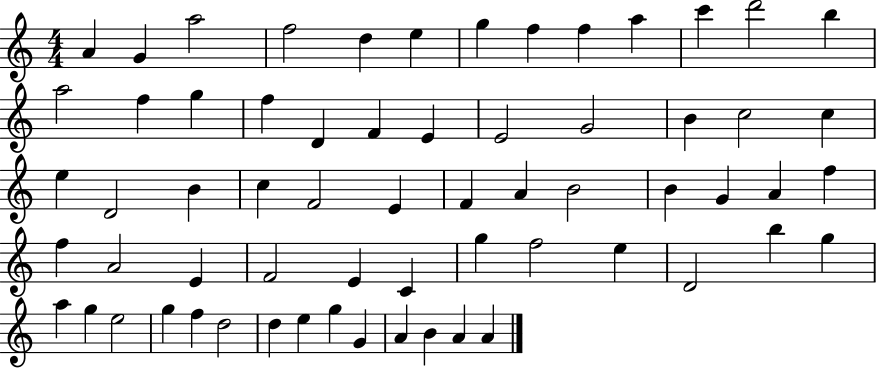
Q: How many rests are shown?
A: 0